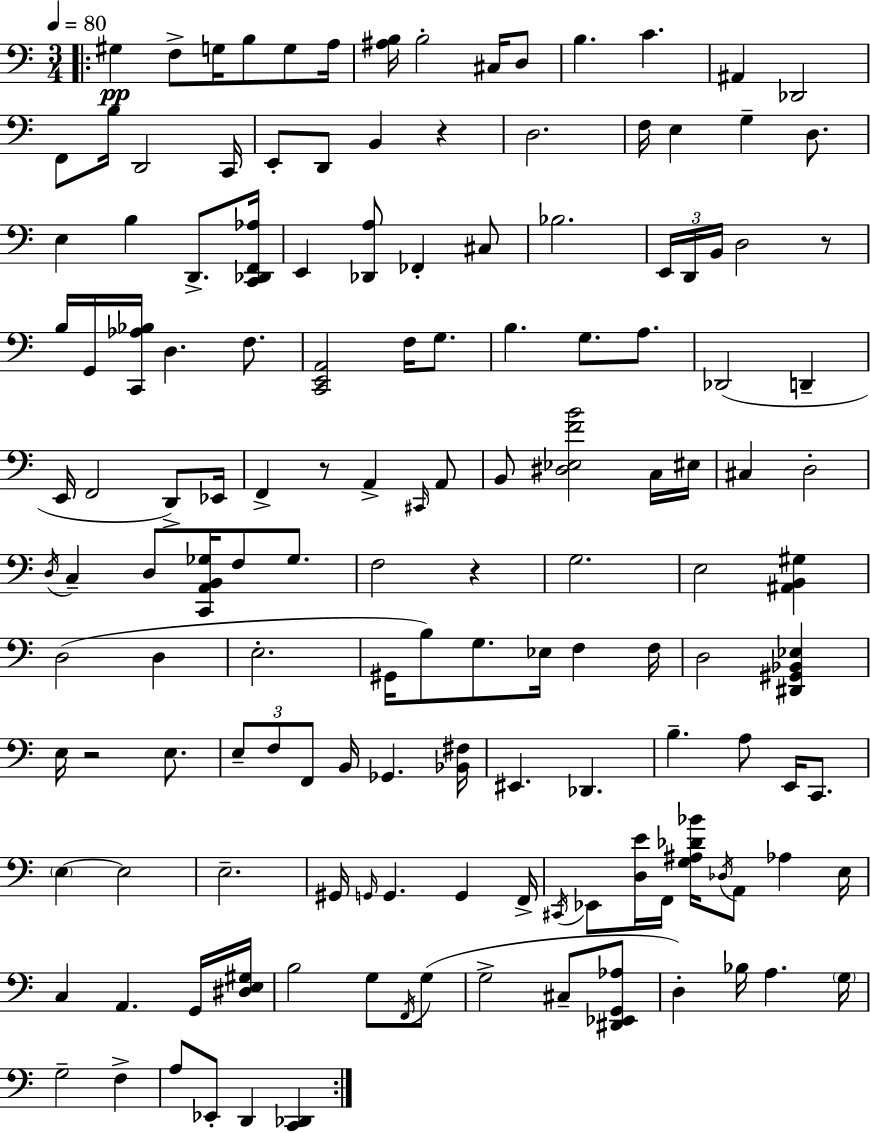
G#3/q F3/e G3/s B3/e G3/e A3/s [A#3,B3]/s B3/h C#3/s D3/e B3/q. C4/q. A#2/q Db2/h F2/e B3/s D2/h C2/s E2/e D2/e B2/q R/q D3/h. F3/s E3/q G3/q D3/e. E3/q B3/q D2/e. [C2,Db2,F2,Ab3]/s E2/q [Db2,A3]/e Fb2/q C#3/e Bb3/h. 3(E2/s D2/s B2/s) D3/h R/e B3/s G2/s [C2,Ab3,Bb3]/s D3/q. F3/e. [C2,E2,A2]/h F3/s G3/e. B3/q. G3/e. A3/e. Db2/h D2/q E2/s F2/h D2/e Eb2/s F2/q R/e A2/q {C#2/s} A2/e B2/e [D#3,Eb3,F4,B4]/h C3/s E#3/s C#3/q D3/h {D3/s} C3/q D3/e [C2,A2,B2,Gb3]/s F3/e Gb3/e. F3/h R/q G3/h. E3/h [A#2,B2,G#3]/q D3/h D3/q E3/h. G#2/s B3/e G3/e. Eb3/s F3/q F3/s D3/h [D#2,G#2,Bb2,Eb3]/q E3/s R/h E3/e. 3(E3/e F3/e F2/e) B2/s Gb2/q. [Bb2,F#3]/s E#2/q. Db2/q. B3/q. A3/e E2/s C2/e. E3/q E3/h E3/h. G#2/s {G2/s} G2/q. G2/q F2/s {C#2/s} Eb2/e [D3,E4]/s F2/s [G3,A#3,Db4,Bb4]/s {Db3/s} A2/e Ab3/q E3/s C3/q A2/q. G2/s [D#3,E3,G#3]/s B3/h G3/e {F2/s} G3/e G3/h C#3/e [D#2,Eb2,G2,Ab3]/e D3/q Bb3/s A3/q. G3/s G3/h F3/q A3/e Eb2/e D2/q [C2,Db2]/q